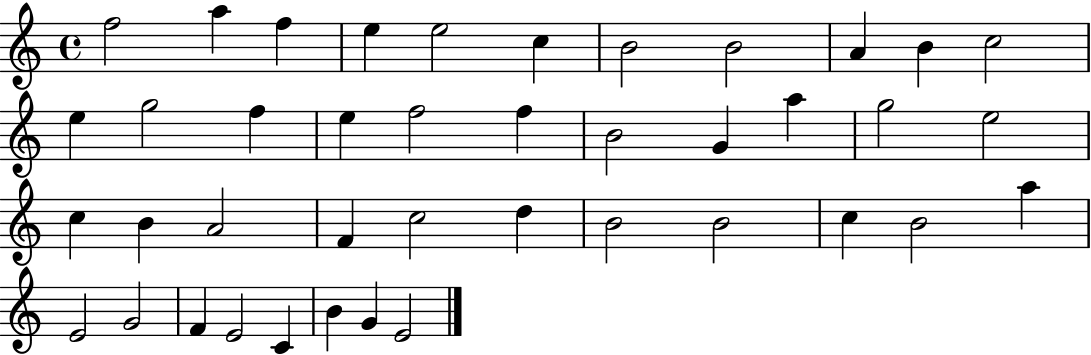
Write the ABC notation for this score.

X:1
T:
M:C
L:1/8
K:C
f4 a2 f2 | e2 e4 c2 | B4 B4 | A2 B2 c4 |
e2 g4 f2 | e2 f4 f2 | B4 G2 a2 | g4 e4 |
c2 B2 A4 | F2 c4 d2 | B4 B4 | c2 B4 a2 |
E4 G4 | F2 E4 C2 | B2 G2 E4 |]